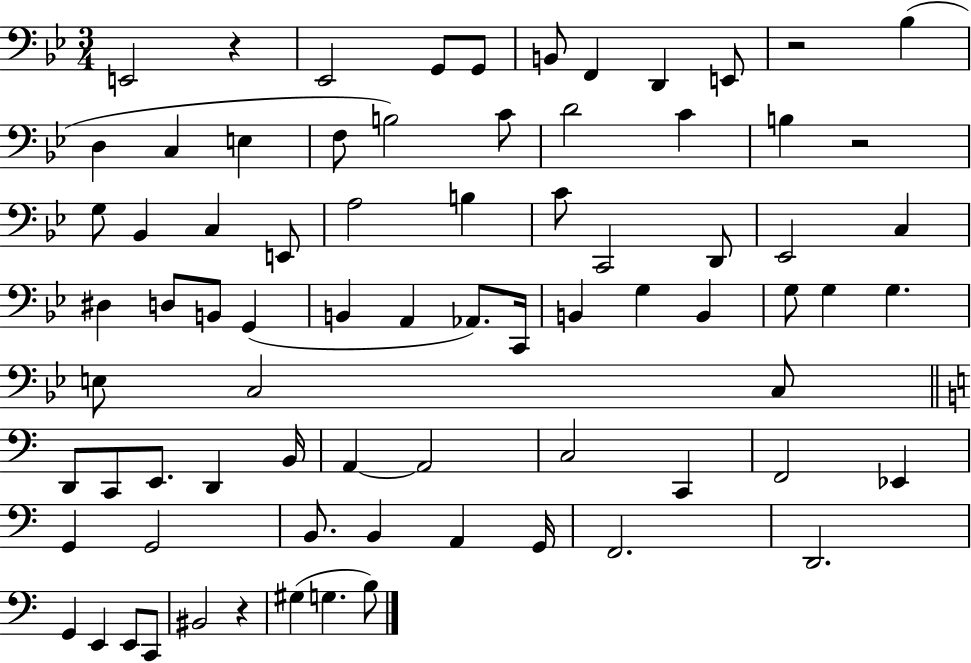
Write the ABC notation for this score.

X:1
T:
M:3/4
L:1/8
K:Bb clef=bass
=E,,4 z2 | E,,4 G,, G,, | =B,, F,,2 D,,2 =E,, | z4 (B,2 |
D,2 C,2 =E,2 | F, =B,4) C | D4 C2 | =B,2 z4 |
G, B,,2 C,2 =E,, | A,4 =B,2 | C C,,4 D,, | E,,4 C,2 |
^D,2 =D, =B,, (G,,2 | =B,,2 A,,2 _A,,3/2) C,,/2 | =B,,2 G,2 =B,,2 | G, G,2 G,3 |
=E, C,4 C, ||
K:C clef=bass
D,, C,, E,,3/2 D,,2 B,,/2 | A,,2- A,,4 | C,4 C,,2 | F,,4 _E,,2 |
G,,2 G,,4 | B,,3/2 B,,2 A,,2 G,,/2 | F,,6 | D,,6 |
G,,2 E,,2 E,, C,, | ^B,,4 z2 | (^G,2 =G,3 B,) |]